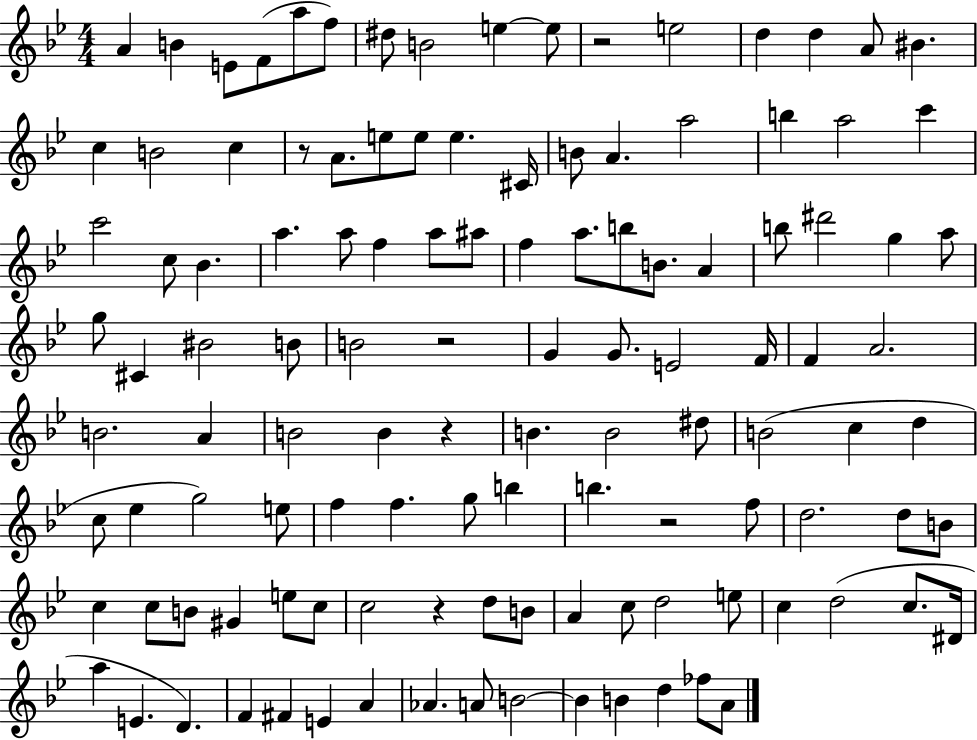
X:1
T:
M:4/4
L:1/8
K:Bb
A2 =B2 =E (F a f) | ^d =B4 =e2- =e | z4 =e4 | d2 d2 A ^B3 |
c2 =B4 c2 | z A3/2 =e =e =e3 ^C/2 | =B A3 a4 | =b2 a4 c'2 |
c'4 c B3 | a3 a f2 a ^a | f2 a3/2 =b =B3/2 A2 | =b ^d'4 g2 a |
g ^C2 ^B4 =B | =B4 z4 | G2 G3/2 =E4 F/2 | F2 A6 |
=B6 A2 | =B4 =B2 z2 | =B3 =B4 ^d | (=B4 c2 d2 |
c e2 g4) =e | f2 f3 g =b2 | =b3 z4 f | d6 d =B |
c2 c =B ^G2 =e c | c4 z2 d =B | A2 c d4 =e | c2 (d4 c3/2 ^D/2 |
a2 =E3 D3) | F2 ^F2 =E2 A2 | _A3 =A =B4- | =B2 =B2 d2 _f A |]